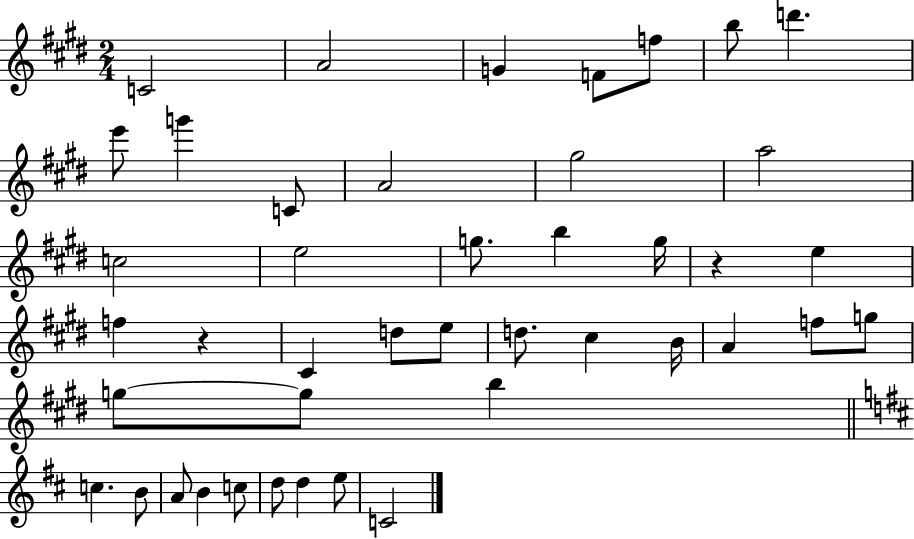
{
  \clef treble
  \numericTimeSignature
  \time 2/4
  \key e \major
  c'2 | a'2 | g'4 f'8 f''8 | b''8 d'''4. | \break e'''8 g'''4 c'8 | a'2 | gis''2 | a''2 | \break c''2 | e''2 | g''8. b''4 g''16 | r4 e''4 | \break f''4 r4 | cis'4 d''8 e''8 | d''8. cis''4 b'16 | a'4 f''8 g''8 | \break g''8~ g''8 b''4 | \bar "||" \break \key d \major c''4. b'8 | a'8 b'4 c''8 | d''8 d''4 e''8 | c'2 | \break \bar "|."
}